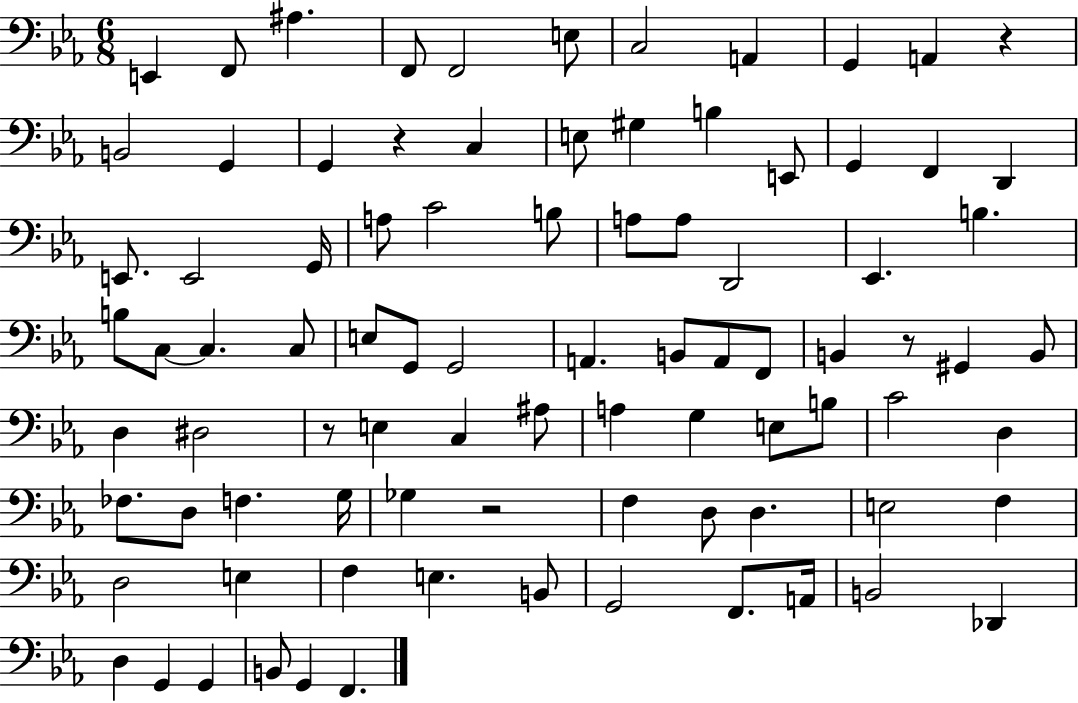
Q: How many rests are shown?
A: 5